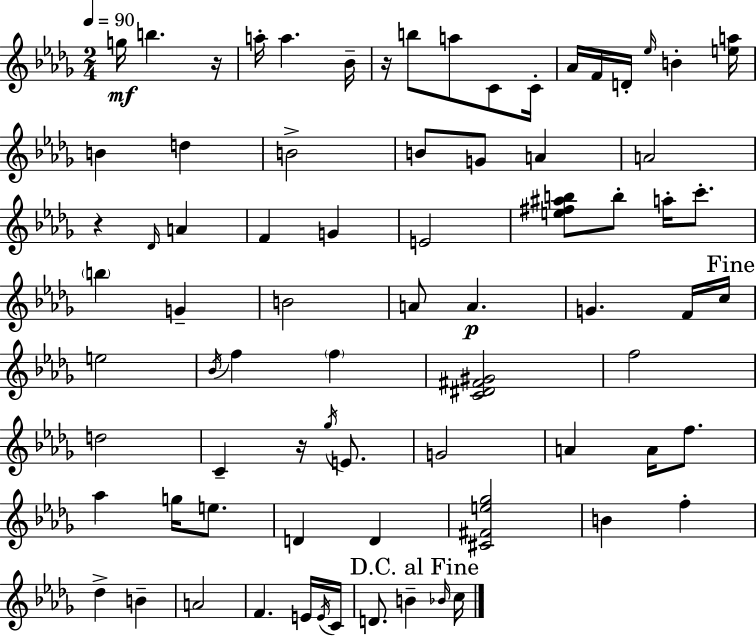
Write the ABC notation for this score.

X:1
T:
M:2/4
L:1/8
Q:1/4=90
K:Bbm
!mf!=g/2 =b3 z/2 | .=a/2 =a3 !tenuto!B/2 | z/2 =b =a C .C/2 | A/2 F/2 .=D/2 {e/2} .=B2 [=e=a]/2 |
=B2 =d2 | !accent!=B4 | =B =G =A2 | =A4 |
z2 {D/2} =A2 | F2 =G2 | =E4 | [=e^f^a=b] .=b .=a/2 .c'3/2 |
=b2 !tenuto!=G2 | =B4 | =A !p!=A3 | =G3 F/2 c/2 "^Fine"|
=e4 | {/B/2} f2 f2 | [C^D^F^G]4 | f4 |
=d4 | !tenuto!C2 z/2 {/g/2} =E3/2 | =G4 | =A2 =A/2 f3/2 |
a2 =g/2 =e3/2 | =D2 =D2 | [^C^F=eg]4 | =B2 .f2 |
!accent!d2 !tenuto!=B2 | =A4 | F3 =E/2 {/=E/2} C/2 | =D3/2 !tenuto!=B2 {_B/2} c/2 "^D.C. al Fine"|]